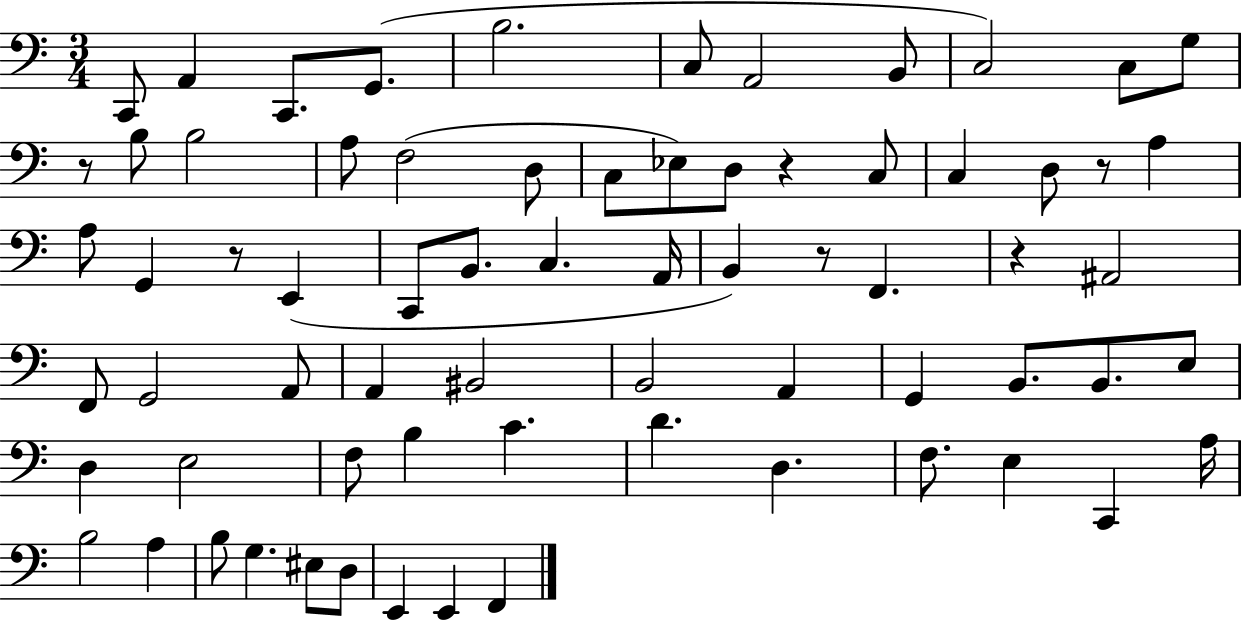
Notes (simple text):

C2/e A2/q C2/e. G2/e. B3/h. C3/e A2/h B2/e C3/h C3/e G3/e R/e B3/e B3/h A3/e F3/h D3/e C3/e Eb3/e D3/e R/q C3/e C3/q D3/e R/e A3/q A3/e G2/q R/e E2/q C2/e B2/e. C3/q. A2/s B2/q R/e F2/q. R/q A#2/h F2/e G2/h A2/e A2/q B#2/h B2/h A2/q G2/q B2/e. B2/e. E3/e D3/q E3/h F3/e B3/q C4/q. D4/q. D3/q. F3/e. E3/q C2/q A3/s B3/h A3/q B3/e G3/q. E#3/e D3/e E2/q E2/q F2/q